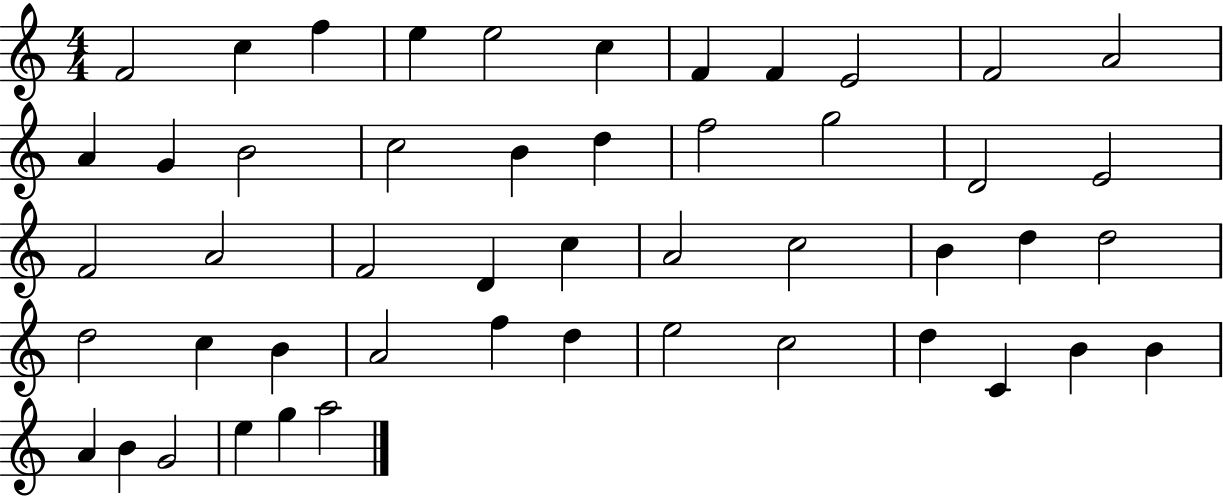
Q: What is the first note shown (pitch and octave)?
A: F4